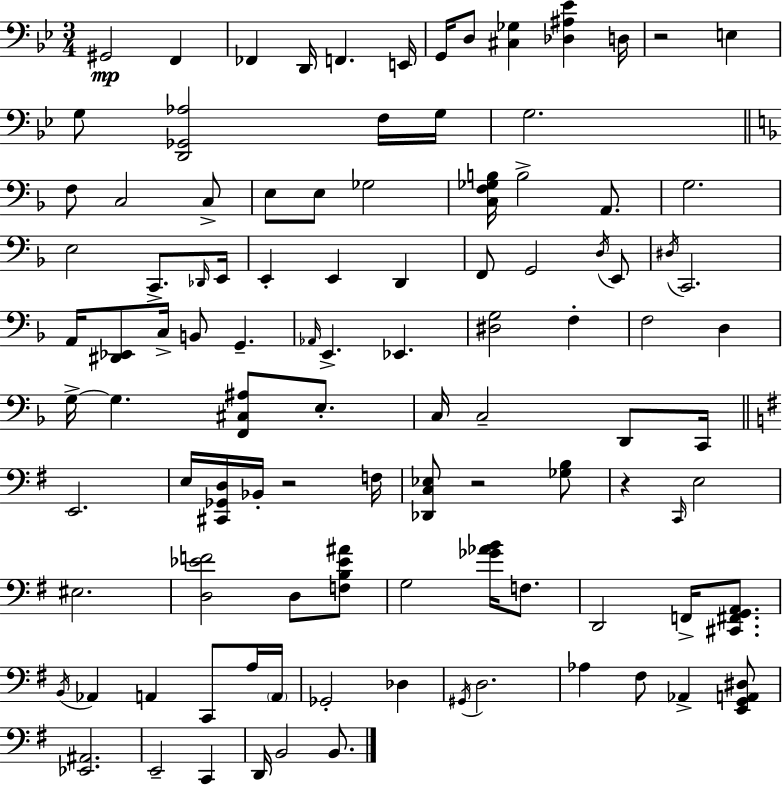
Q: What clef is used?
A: bass